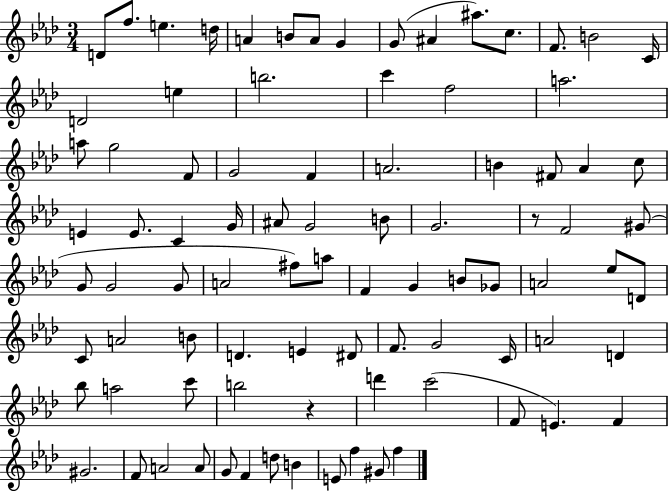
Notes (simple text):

D4/e F5/e. E5/q. D5/s A4/q B4/e A4/e G4/q G4/e A#4/q A#5/e. C5/e. F4/e. B4/h C4/s D4/h E5/q B5/h. C6/q F5/h A5/h. A5/e G5/h F4/e G4/h F4/q A4/h. B4/q F#4/e Ab4/q C5/e E4/q E4/e. C4/q G4/s A#4/e G4/h B4/e G4/h. R/e F4/h G#4/e G4/e G4/h G4/e A4/h F#5/e A5/e F4/q G4/q B4/e Gb4/e A4/h Eb5/e D4/e C4/e A4/h B4/e D4/q. E4/q D#4/e F4/e. G4/h C4/s A4/h D4/q Bb5/e A5/h C6/e B5/h R/q D6/q C6/h F4/e E4/q. F4/q G#4/h. F4/e A4/h A4/e G4/e F4/q D5/e B4/q E4/e F5/q G#4/e F5/q